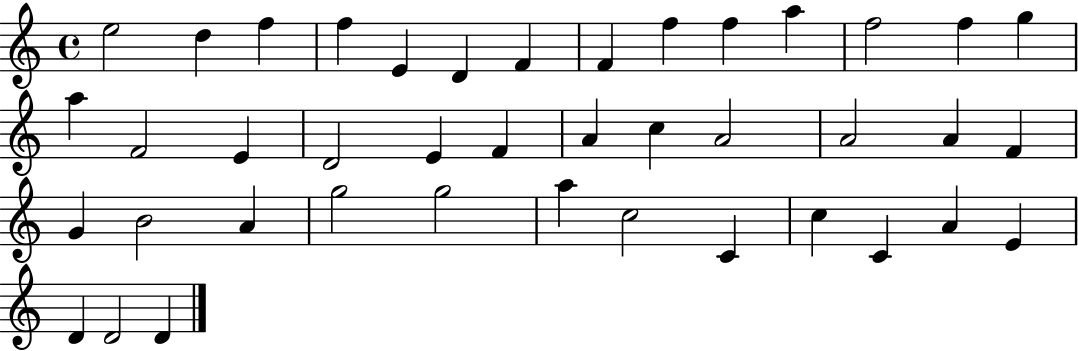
X:1
T:
M:C
L:1/8
K:C
e4 d2 f2 | f2 E2 D2 F2 | F2 f2 f2 a2 | f4 f2 g2 |
a2 F4 E2 | D4 E2 F2 | A2 c2 A4 | A4 A2 F2 |
G2 B4 A2 | g4 g4 | a2 c4 C2 | c2 C2 A2 E2 |
D2 D4 D2 |]